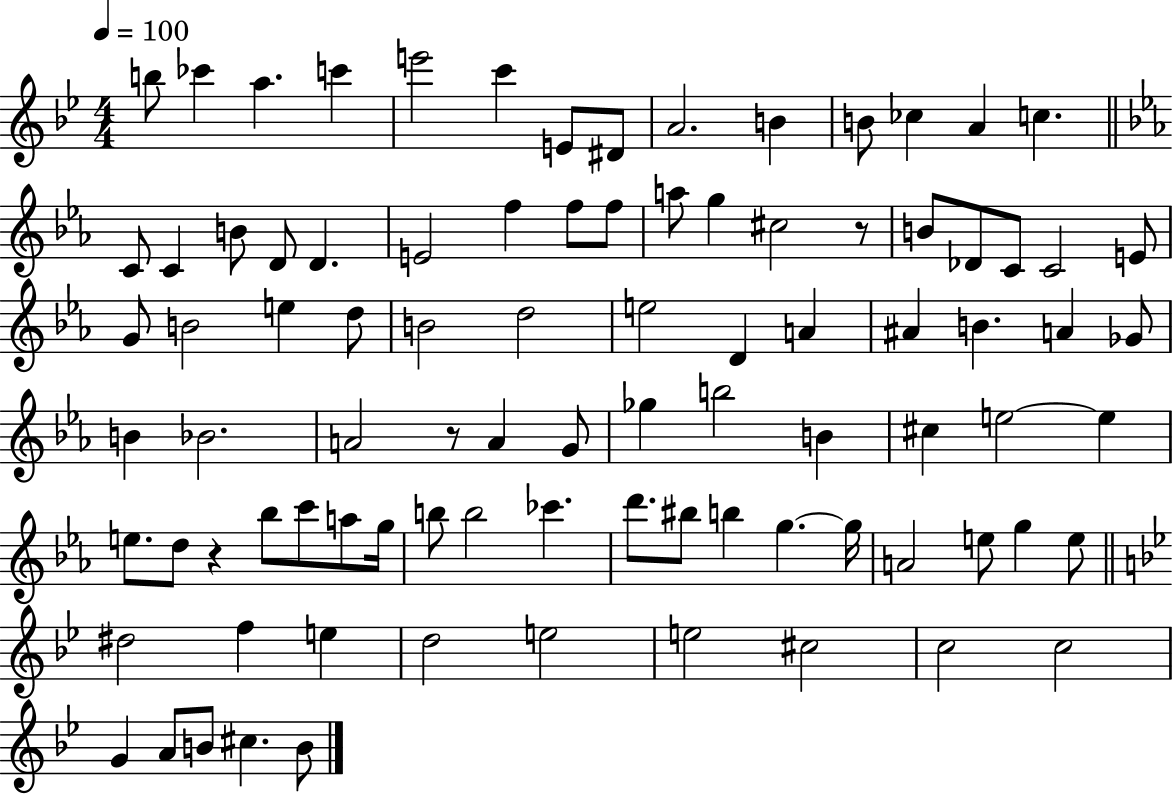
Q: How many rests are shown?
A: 3